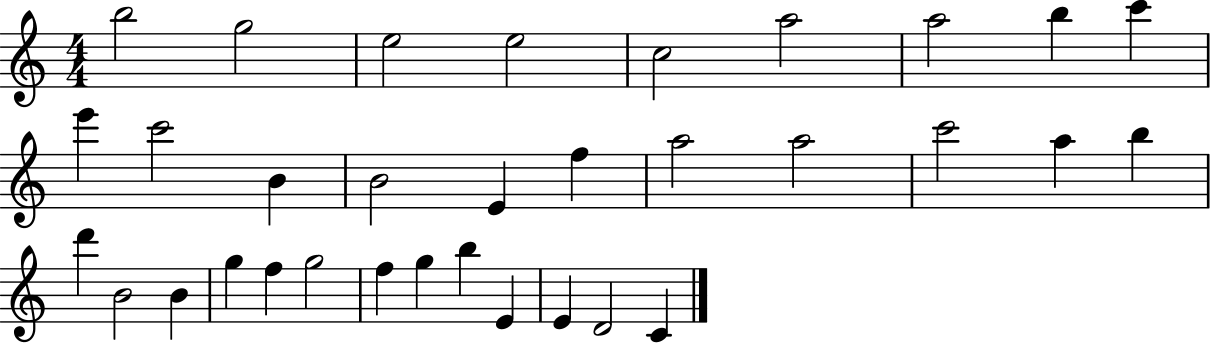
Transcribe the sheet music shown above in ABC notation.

X:1
T:
M:4/4
L:1/8
K:C
b4 g4 | e4 e4 | c4 a4 | a4 b2 c'2 |
e'2 c'4 B2 | B4 E2 f2 | a4 a4 | c'4 a2 b2 |
d'2 B4 B2 | g2 f2 g4 | f2 g2 b2 E2 | E2 D4 C2 |]